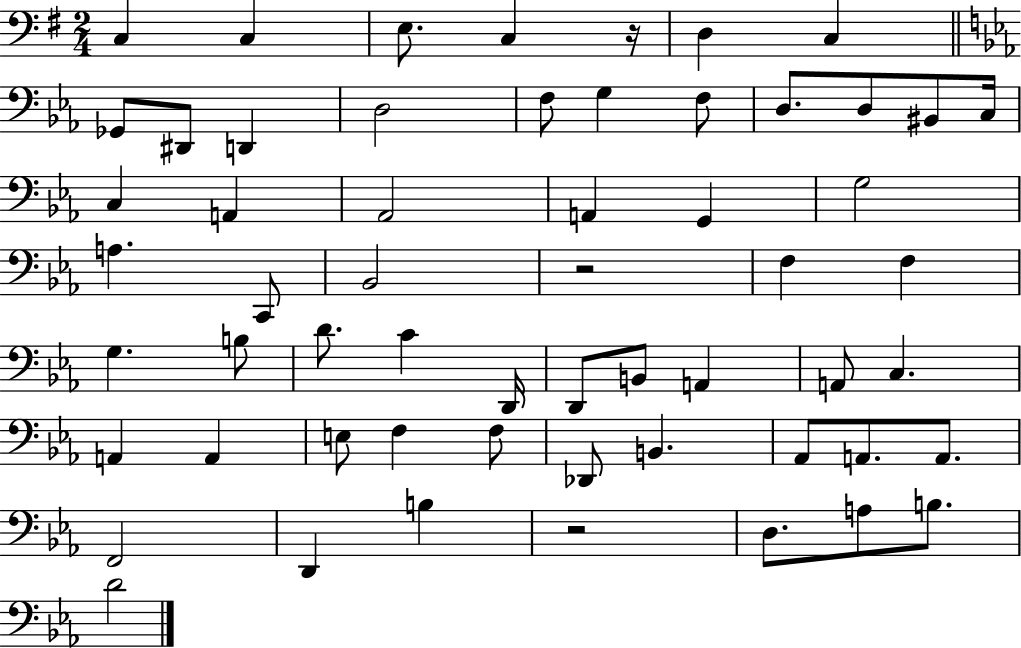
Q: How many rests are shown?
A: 3